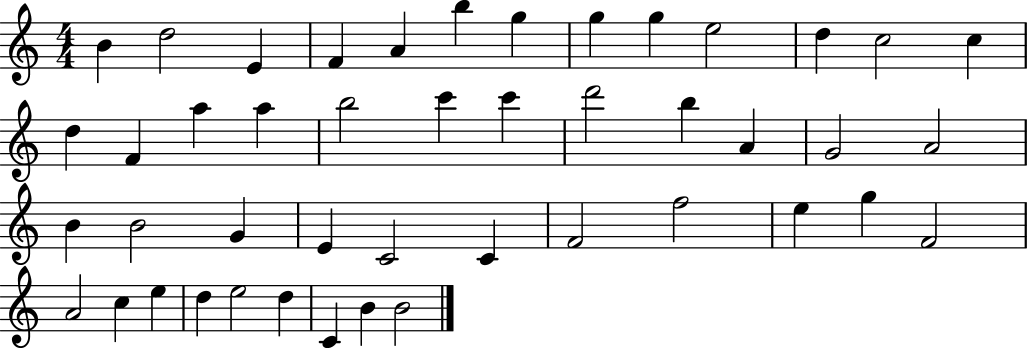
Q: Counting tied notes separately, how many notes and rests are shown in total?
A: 45